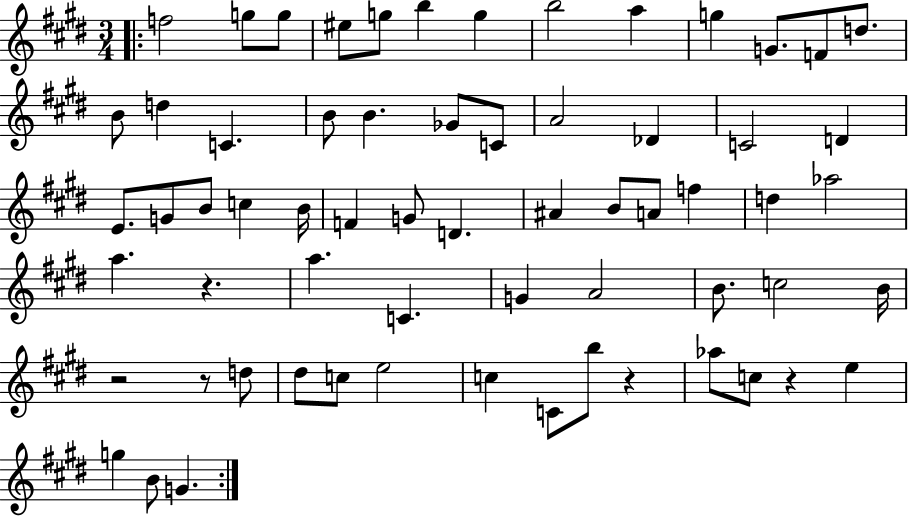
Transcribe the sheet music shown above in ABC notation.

X:1
T:
M:3/4
L:1/8
K:E
|: =f4 =g =g | ^e =g b2 =g2 | b4 a2 | =g2 =G3/2 =F =d3/2 |
B =d2 =C3 | B B3 _G =C | A4 _D2 | =C4 =D2 |
E3/2 =G B =c2 B/2 | =F2 =G =D3 | ^A2 B =A =f2 | =d2 _a4 |
a3 z3 | a3 =C3 | =G2 A4 | B3/2 =c4 B/2 |
z4 z =d | d =c e4 | =c2 =C b z2 | _a =c z2 e2 |
=g2 B =G3 :|